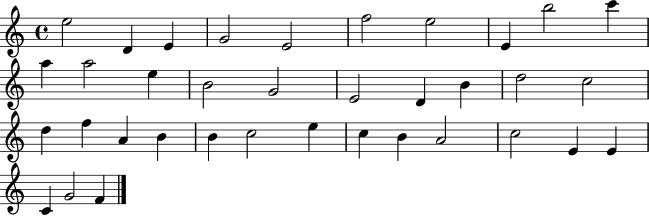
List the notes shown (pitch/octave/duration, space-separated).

E5/h D4/q E4/q G4/h E4/h F5/h E5/h E4/q B5/h C6/q A5/q A5/h E5/q B4/h G4/h E4/h D4/q B4/q D5/h C5/h D5/q F5/q A4/q B4/q B4/q C5/h E5/q C5/q B4/q A4/h C5/h E4/q E4/q C4/q G4/h F4/q